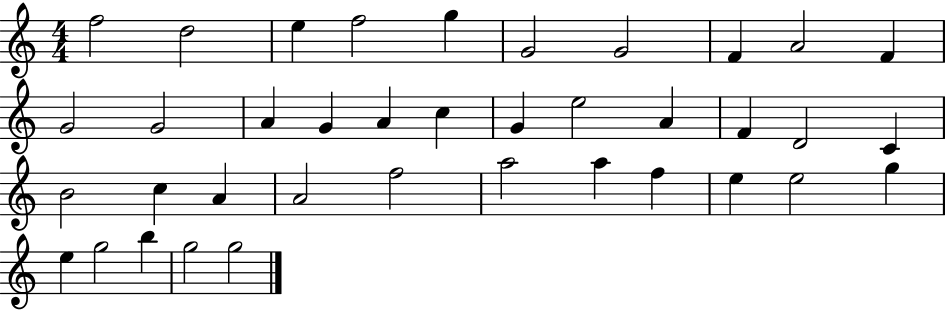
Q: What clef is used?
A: treble